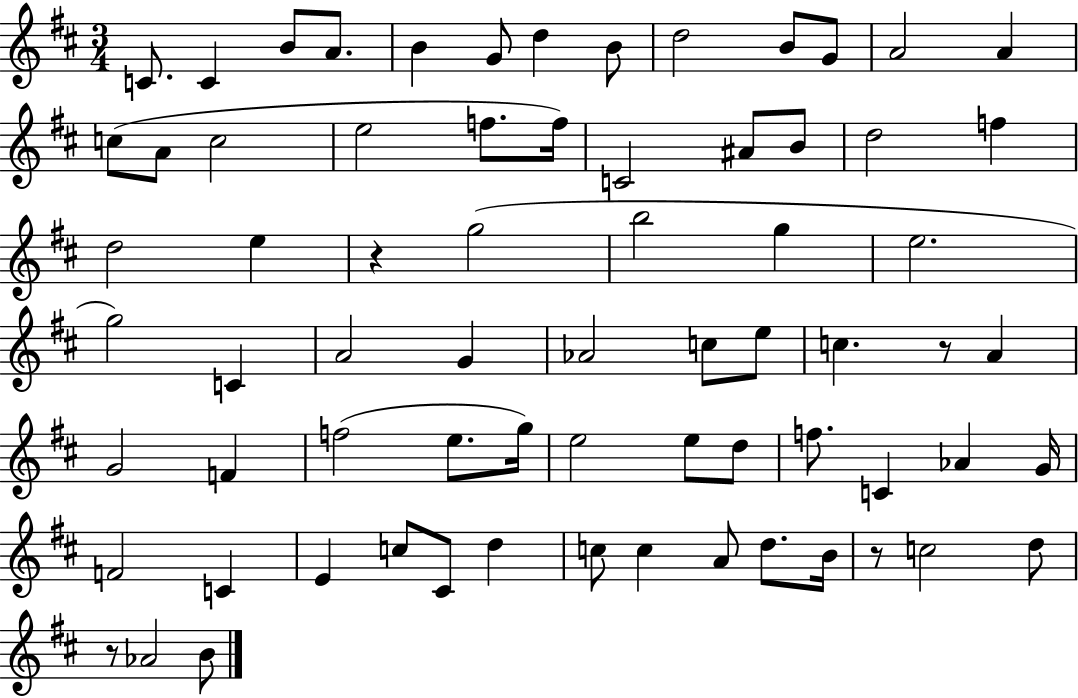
{
  \clef treble
  \numericTimeSignature
  \time 3/4
  \key d \major
  c'8. c'4 b'8 a'8. | b'4 g'8 d''4 b'8 | d''2 b'8 g'8 | a'2 a'4 | \break c''8( a'8 c''2 | e''2 f''8. f''16) | c'2 ais'8 b'8 | d''2 f''4 | \break d''2 e''4 | r4 g''2( | b''2 g''4 | e''2. | \break g''2) c'4 | a'2 g'4 | aes'2 c''8 e''8 | c''4. r8 a'4 | \break g'2 f'4 | f''2( e''8. g''16) | e''2 e''8 d''8 | f''8. c'4 aes'4 g'16 | \break f'2 c'4 | e'4 c''8 cis'8 d''4 | c''8 c''4 a'8 d''8. b'16 | r8 c''2 d''8 | \break r8 aes'2 b'8 | \bar "|."
}